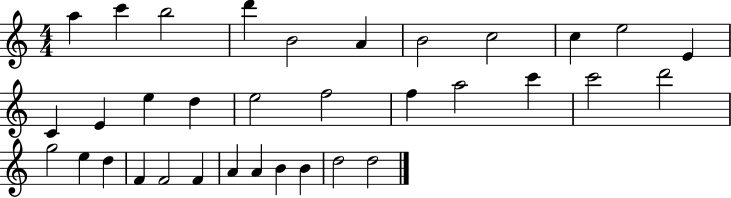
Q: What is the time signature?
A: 4/4